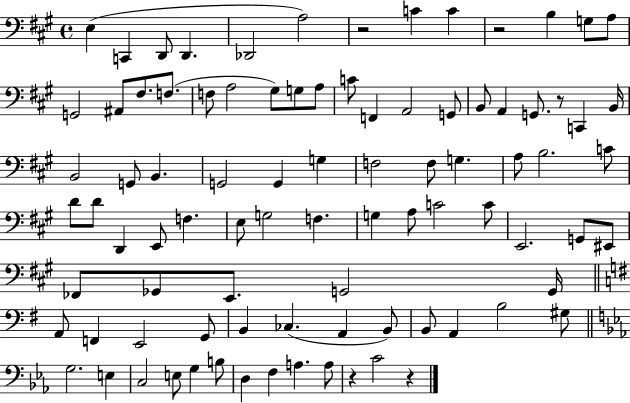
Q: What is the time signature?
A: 4/4